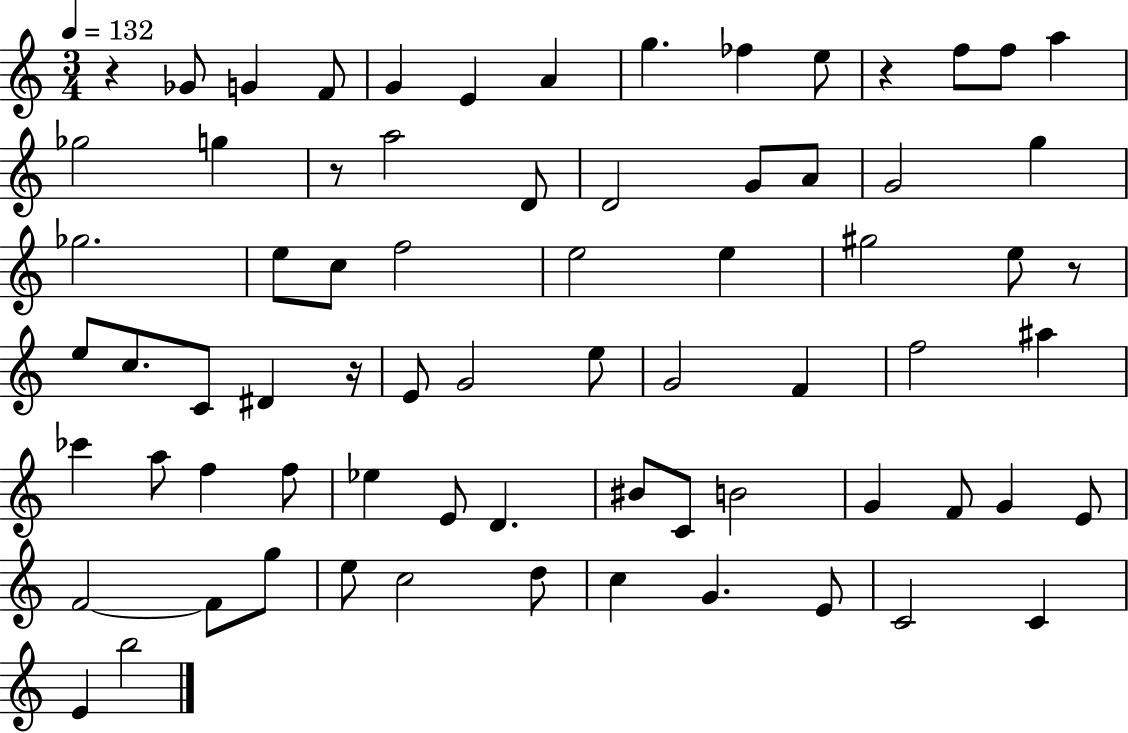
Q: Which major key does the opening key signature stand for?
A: C major